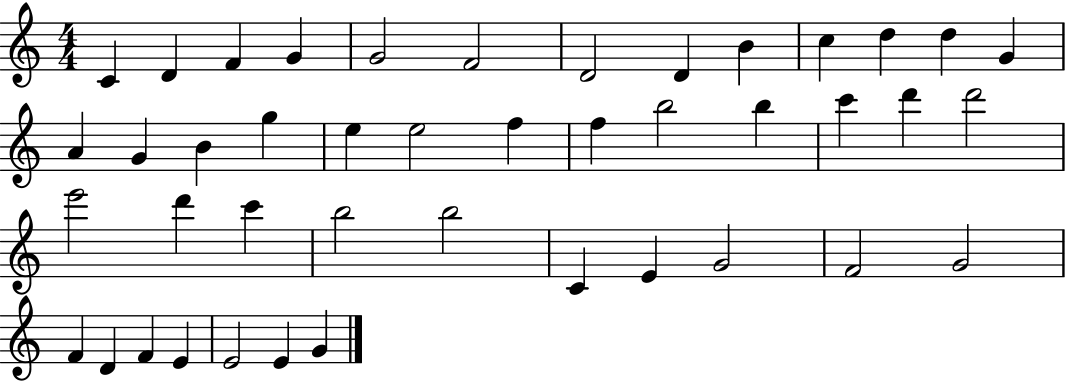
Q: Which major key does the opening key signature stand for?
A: C major